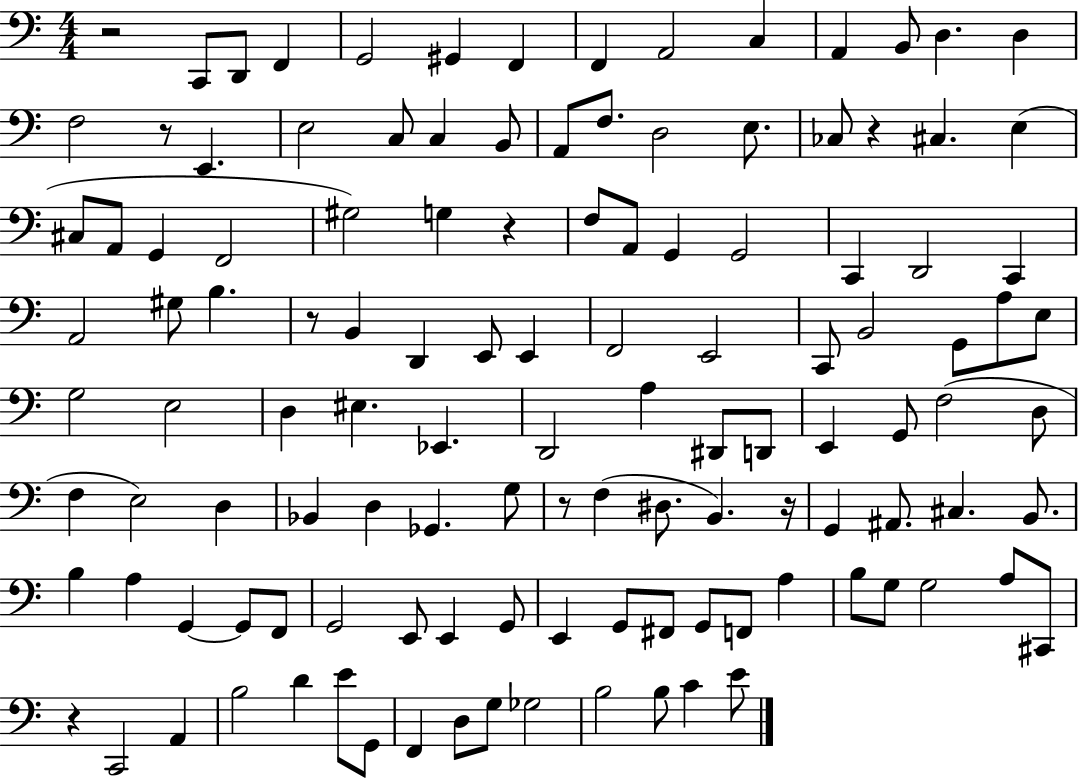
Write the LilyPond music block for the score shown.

{
  \clef bass
  \numericTimeSignature
  \time 4/4
  \key c \major
  r2 c,8 d,8 f,4 | g,2 gis,4 f,4 | f,4 a,2 c4 | a,4 b,8 d4. d4 | \break f2 r8 e,4. | e2 c8 c4 b,8 | a,8 f8. d2 e8. | ces8 r4 cis4. e4( | \break cis8 a,8 g,4 f,2 | gis2) g4 r4 | f8 a,8 g,4 g,2 | c,4 d,2 c,4 | \break a,2 gis8 b4. | r8 b,4 d,4 e,8 e,4 | f,2 e,2 | c,8 b,2 g,8 a8 e8 | \break g2 e2 | d4 eis4. ees,4. | d,2 a4 dis,8 d,8 | e,4 g,8 f2( d8 | \break f4 e2) d4 | bes,4 d4 ges,4. g8 | r8 f4( dis8. b,4.) r16 | g,4 ais,8. cis4. b,8. | \break b4 a4 g,4~ g,8 f,8 | g,2 e,8 e,4 g,8 | e,4 g,8 fis,8 g,8 f,8 a4 | b8 g8 g2 a8 cis,8 | \break r4 c,2 a,4 | b2 d'4 e'8 g,8 | f,4 d8 g8 ges2 | b2 b8 c'4 e'8 | \break \bar "|."
}